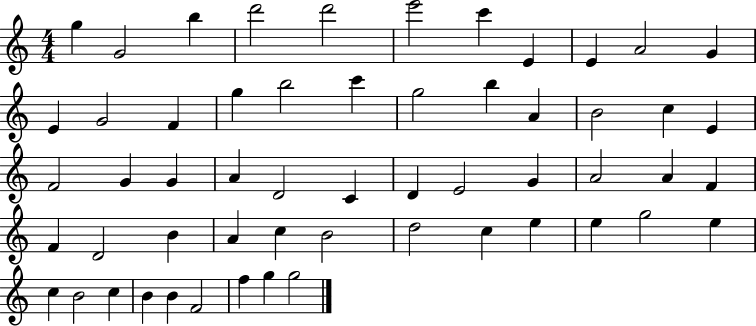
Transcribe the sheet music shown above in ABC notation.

X:1
T:
M:4/4
L:1/8
K:C
g2 G4 b2 | d'4 d'4 | e'4 c'2 E2 | E2 A4 G2 |
E2 G4 F2 | g2 b4 c'2 | g4 b2 A2 | B4 c2 E2 |
F4 G2 G2 | A2 D4 C2 | D2 E4 G2 | A4 A2 F2 |
F2 D4 B2 | A2 c2 B4 | d4 c2 e2 | e2 g4 e2 |
c2 B4 c2 | B2 B2 F4 | f2 g2 g4 |]